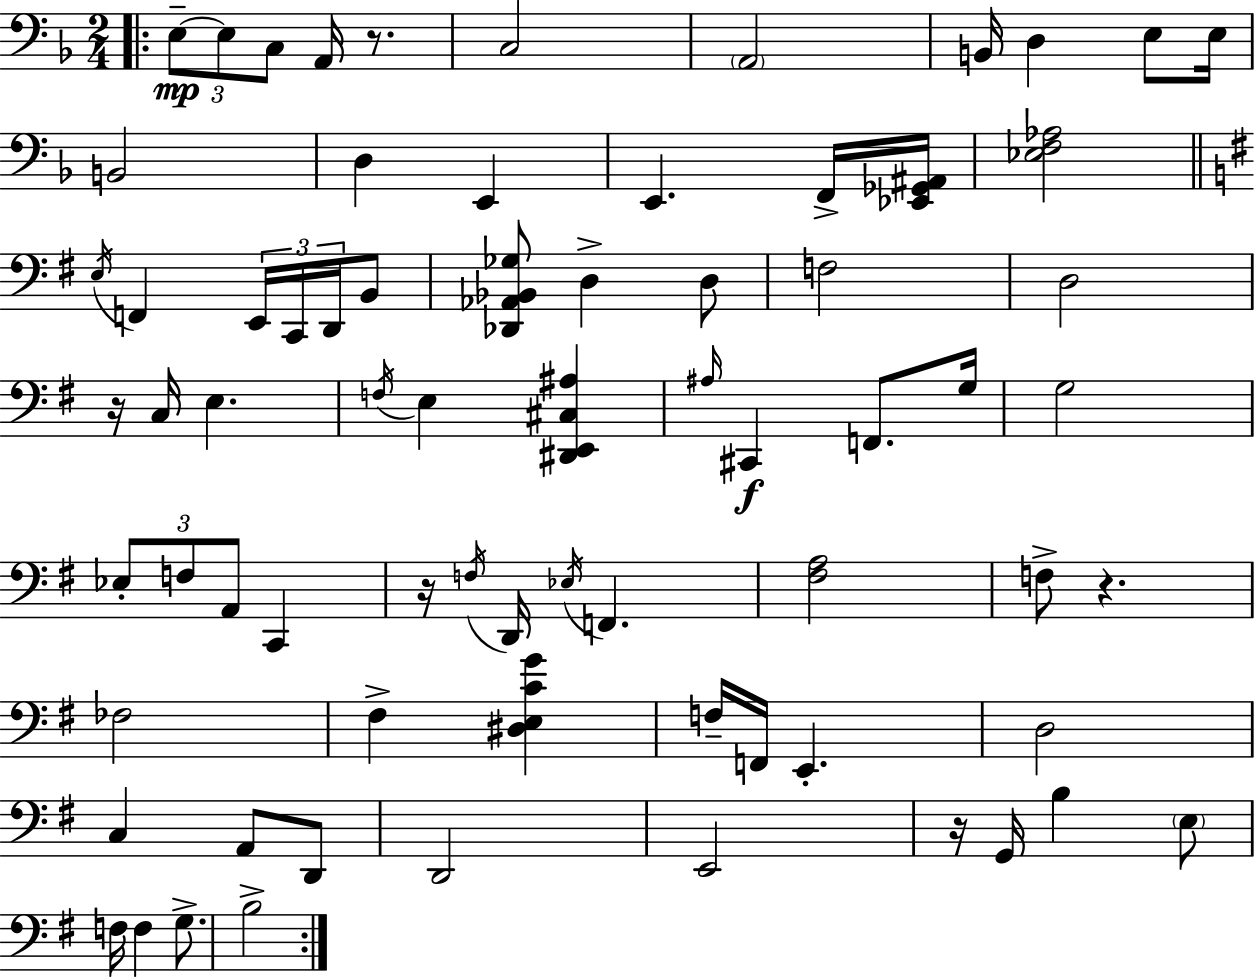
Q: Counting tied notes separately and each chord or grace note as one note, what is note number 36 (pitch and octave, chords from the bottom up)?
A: F2